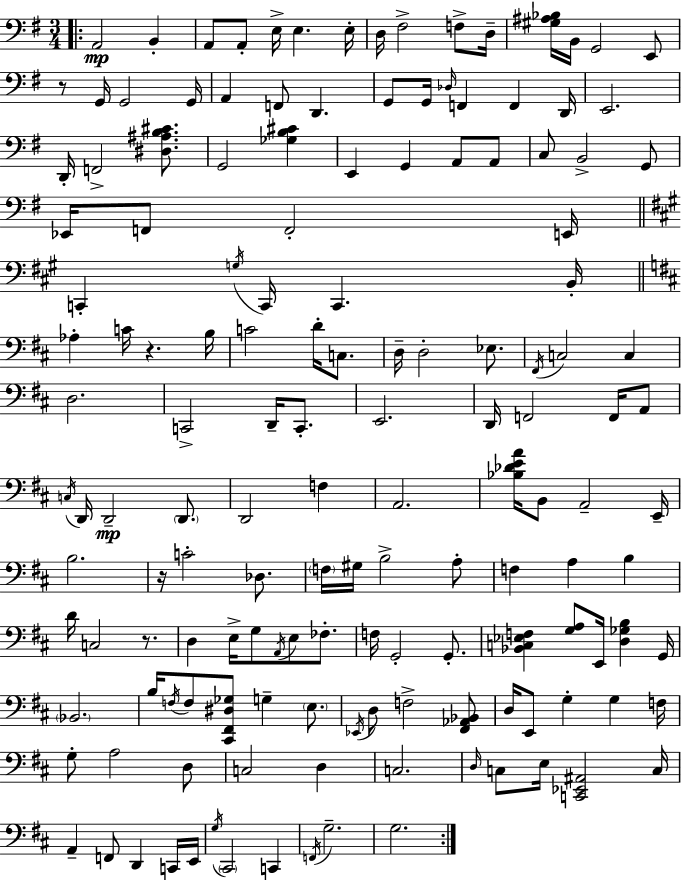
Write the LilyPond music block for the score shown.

{
  \clef bass
  \numericTimeSignature
  \time 3/4
  \key g \major
  \repeat volta 2 { \bar ".|:" a,2\mp b,4-. | a,8 a,8-. e16-> e4. e16-. | d16 fis2-> f8-> d16-- | <gis ais bes>16 b,16 g,2 e,8 | \break r8 g,16 g,2 g,16 | a,4 f,8 d,4. | g,8 g,16 \grace { des16 } f,4 f,4 d,16 | e,2. | \break d,16-. f,2-> <dis ais b cis'>8. | g,2 <ges b cis'>4 | e,4 g,4 a,8 a,8 | c8 b,2-> g,8 | \break ees,16 f,8 f,2-. e,16 | \bar "||" \break \key a \major c,4-. \acciaccatura { g16 } c,16 c,4. b,16-. | \bar "||" \break \key b \minor aes4-. c'16 r4. b16 | c'2 d'16-. c8. | d16-- d2-. ees8. | \acciaccatura { fis,16 } c2 c4 | \break d2. | c,2-> d,16-- c,8.-. | e,2. | d,16 f,2 f,16 a,8 | \break \acciaccatura { c16 } d,16 d,2--\mp \parenthesize d,8. | d,2 f4 | a,2. | <bes des' e' a'>16 b,8 a,2-- e,16-- | \break b2. | r16 c'2-. des8. | \parenthesize f16 gis16 b2-> a8-. | f4 a4 b4 | \break d'16 c2 r8. | d4 e16-> g8 \acciaccatura { a,16 } e8 fes8.-. | f16 g,2-. g,8.-. | <bes, c ees f>4 <g a>8 e,16 <d ges b>4 g,16 | \break \parenthesize bes,2. | b16 \acciaccatura { f16 } f8 <cis, fis, dis ges>8 g4-- \parenthesize e8. | \acciaccatura { ees,16 } d8 f2-> <fis, aes, bes,>8 | d16 e,8 g4-. g4 f16 | \break g8-. a2 d8 | c2 d4 | c2. | \grace { d16 } c8 e16 <c, ees, ais,>2 c16 | \break a,4-- f,8 d,4 c,16 e,16 | \acciaccatura { g16 } \parenthesize cis,2 c,4 | \acciaccatura { f,16 } g2.-- | g2. | \break }
}